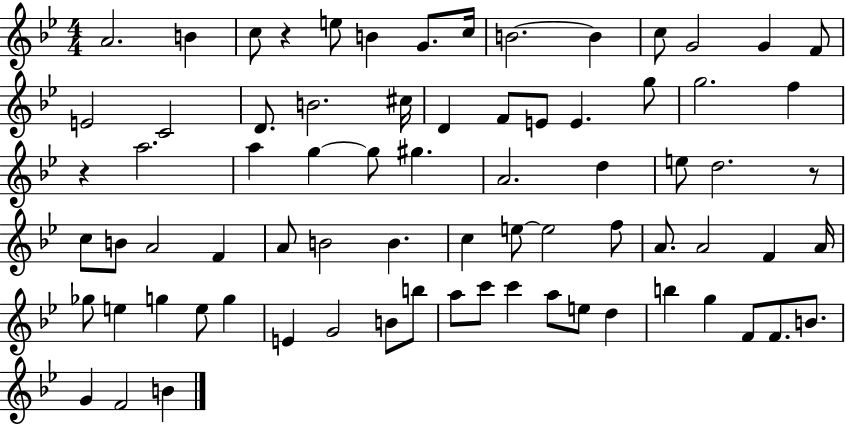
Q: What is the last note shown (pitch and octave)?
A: B4